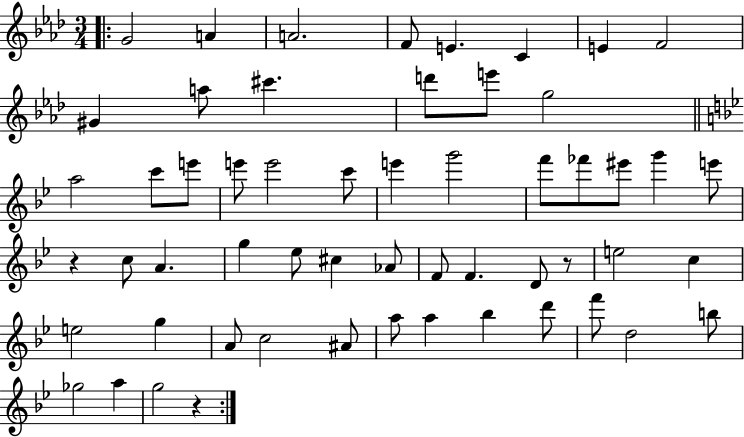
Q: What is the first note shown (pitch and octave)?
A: G4